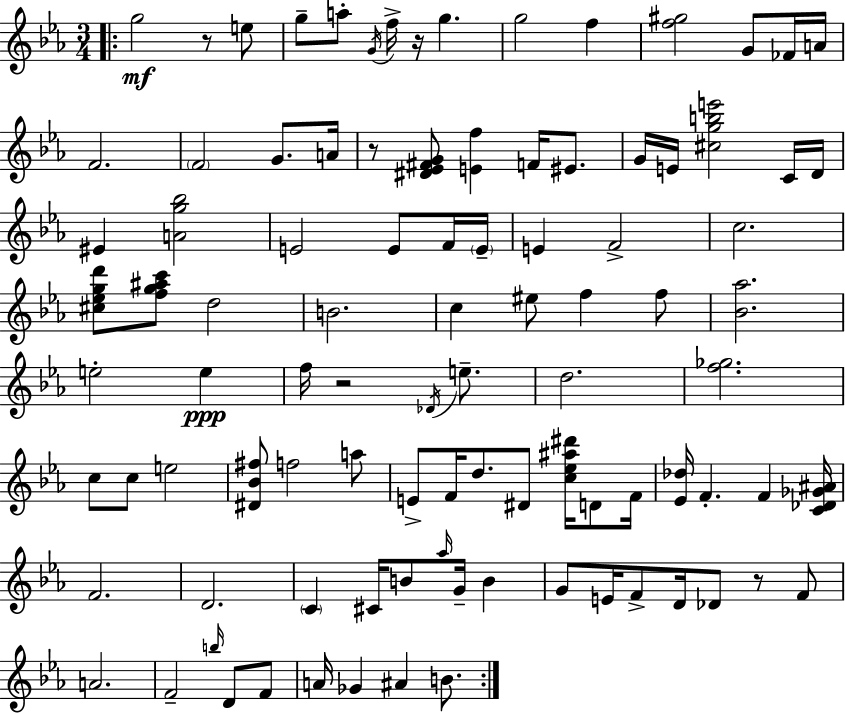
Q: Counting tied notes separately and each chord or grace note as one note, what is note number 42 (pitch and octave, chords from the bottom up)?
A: F5